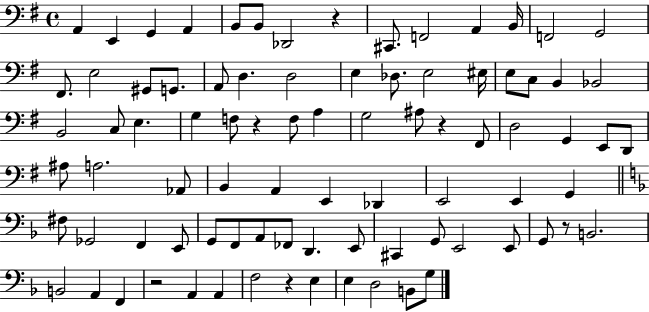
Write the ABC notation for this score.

X:1
T:
M:C
L:1/8
K:G clef=bass
A,,2 E,,2 G,,2 A,,2 | B,, B,, _D,,4 z2 | ^C,,3/2 =F,,4 A,,2 B,,/2 | =F,,4 G,,4 |
F,,3/2 E,4 ^G,, =G,,3/2 | A,, D,3 D,4 | E,2 _D,3/2 E,4 ^E,/2 | E, C, B,,2 _B,,4 |
B,,4 C, E,3 | G,2 =F, z2 =F, A,2 | G,4 ^A, z2 F,, | D,4 G,,2 E,, D,, |
^A, =A,6 _A,, | B,,2 A,,2 E,,2 _D,,2 | E,,4 E,,2 G,,2 ||
K:F clef=bass
^F, _G,,4 =F,,2 E,, | G,, F,, A,, _F,, D,,3 E,, | ^C,,2 G,, E,,4 E,, | G,, z =B,,6 |
=B,,4 A,,2 F,,2 | z4 A,,2 A,,2 | F,4 z2 E,2 | E,2 D,4 =B,, G, |]